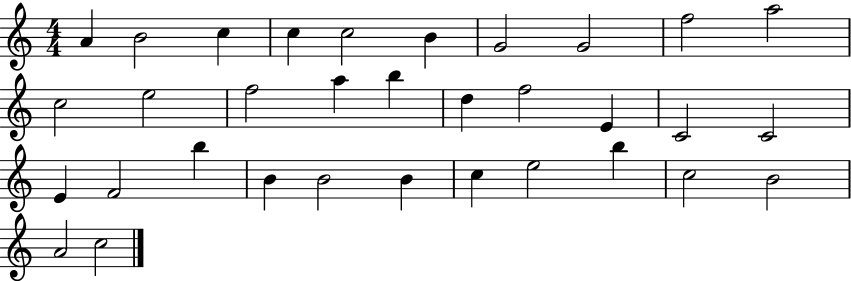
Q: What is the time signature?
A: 4/4